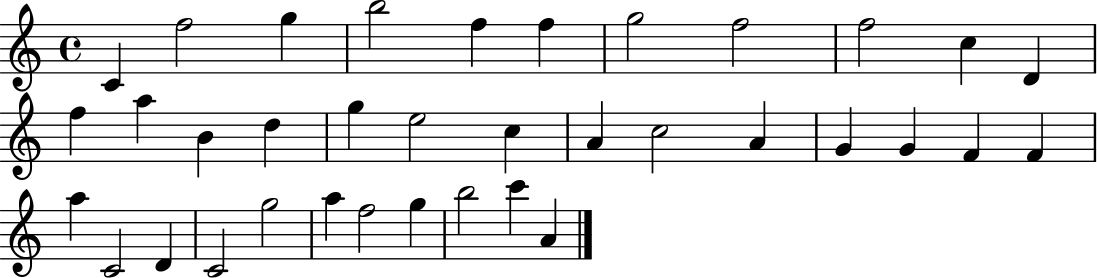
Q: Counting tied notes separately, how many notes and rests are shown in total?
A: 36